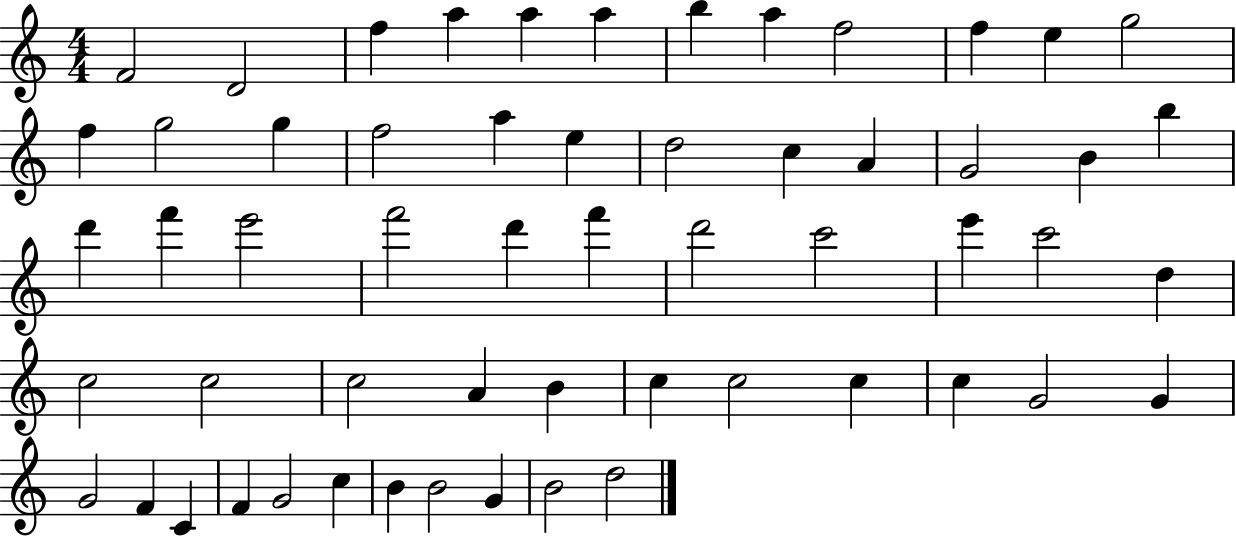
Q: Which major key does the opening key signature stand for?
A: C major